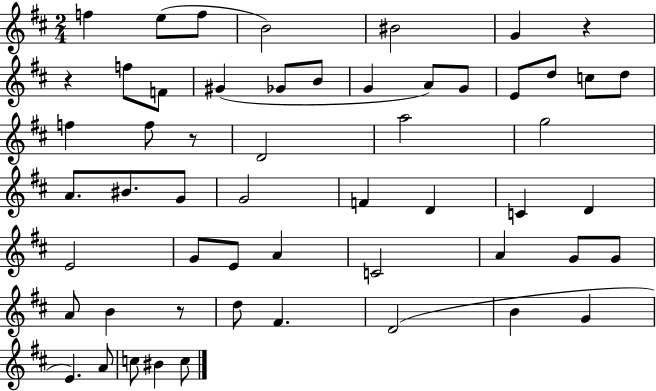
{
  \clef treble
  \numericTimeSignature
  \time 2/4
  \key d \major
  f''4 e''8( f''8 | b'2) | bis'2 | g'4 r4 | \break r4 f''8 f'8 | gis'4( ges'8 b'8 | g'4 a'8) g'8 | e'8 d''8 c''8 d''8 | \break f''4 f''8 r8 | d'2 | a''2 | g''2 | \break a'8. bis'8. g'8 | g'2 | f'4 d'4 | c'4 d'4 | \break e'2 | g'8 e'8 a'4 | c'2 | a'4 g'8 g'8 | \break a'8 b'4 r8 | d''8 fis'4. | d'2( | b'4 g'4 | \break e'4.) a'8 | c''8 bis'4 c''8 | \bar "|."
}